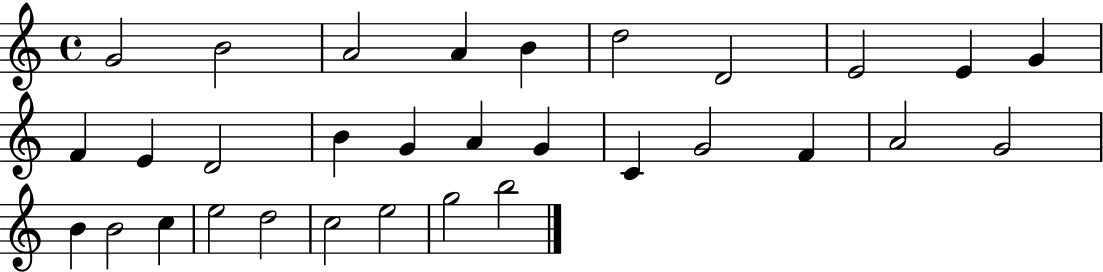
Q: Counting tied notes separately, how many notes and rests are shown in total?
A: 31